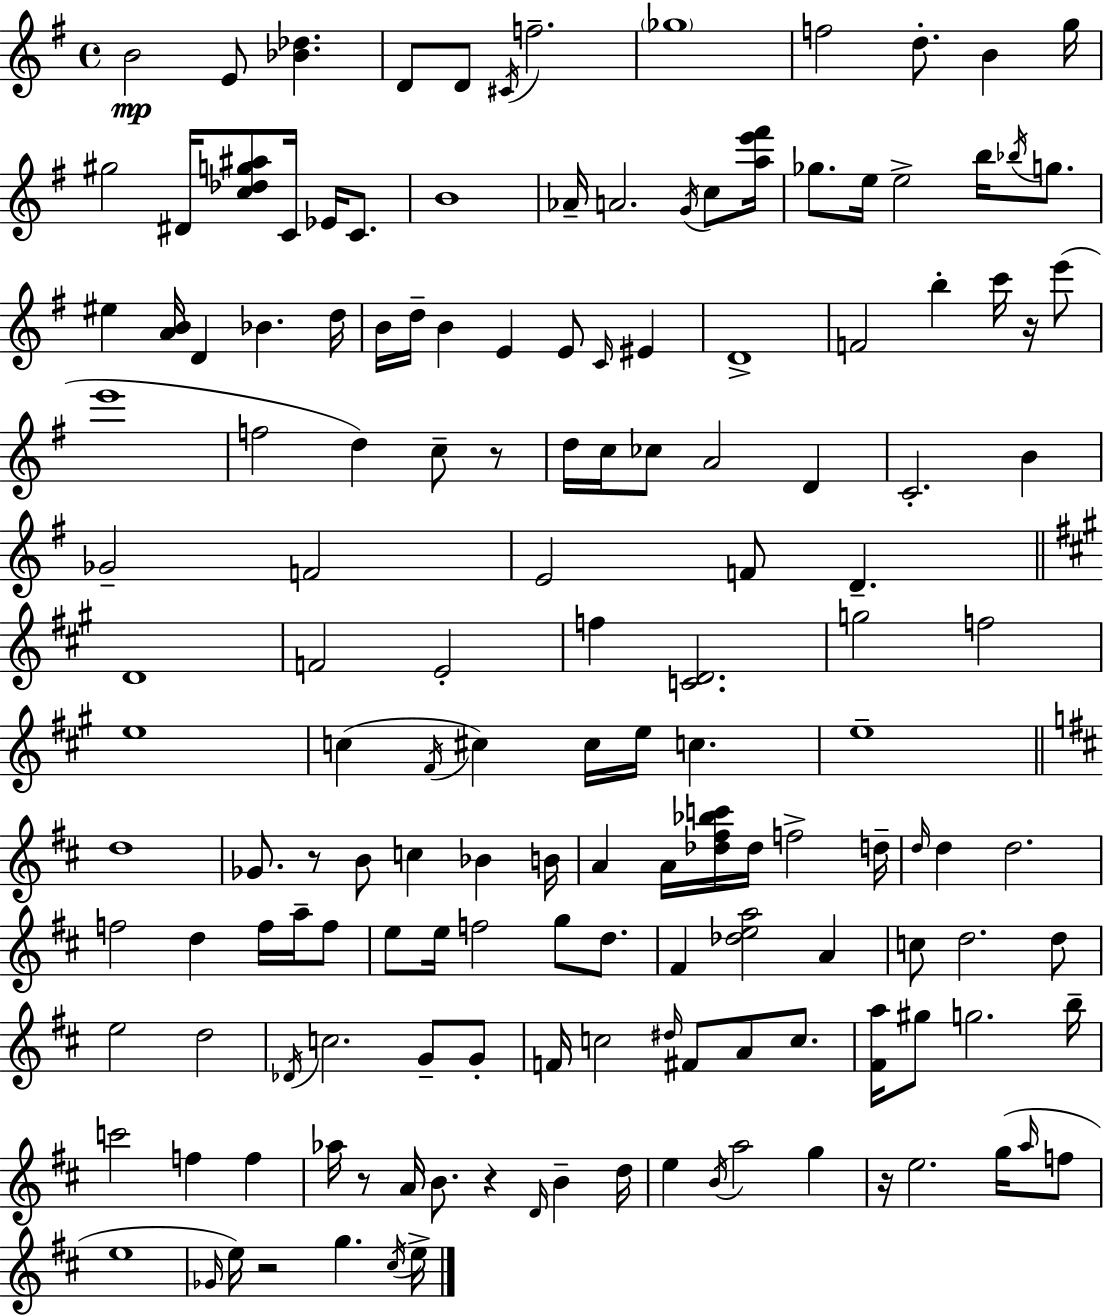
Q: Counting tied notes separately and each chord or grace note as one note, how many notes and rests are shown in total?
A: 155